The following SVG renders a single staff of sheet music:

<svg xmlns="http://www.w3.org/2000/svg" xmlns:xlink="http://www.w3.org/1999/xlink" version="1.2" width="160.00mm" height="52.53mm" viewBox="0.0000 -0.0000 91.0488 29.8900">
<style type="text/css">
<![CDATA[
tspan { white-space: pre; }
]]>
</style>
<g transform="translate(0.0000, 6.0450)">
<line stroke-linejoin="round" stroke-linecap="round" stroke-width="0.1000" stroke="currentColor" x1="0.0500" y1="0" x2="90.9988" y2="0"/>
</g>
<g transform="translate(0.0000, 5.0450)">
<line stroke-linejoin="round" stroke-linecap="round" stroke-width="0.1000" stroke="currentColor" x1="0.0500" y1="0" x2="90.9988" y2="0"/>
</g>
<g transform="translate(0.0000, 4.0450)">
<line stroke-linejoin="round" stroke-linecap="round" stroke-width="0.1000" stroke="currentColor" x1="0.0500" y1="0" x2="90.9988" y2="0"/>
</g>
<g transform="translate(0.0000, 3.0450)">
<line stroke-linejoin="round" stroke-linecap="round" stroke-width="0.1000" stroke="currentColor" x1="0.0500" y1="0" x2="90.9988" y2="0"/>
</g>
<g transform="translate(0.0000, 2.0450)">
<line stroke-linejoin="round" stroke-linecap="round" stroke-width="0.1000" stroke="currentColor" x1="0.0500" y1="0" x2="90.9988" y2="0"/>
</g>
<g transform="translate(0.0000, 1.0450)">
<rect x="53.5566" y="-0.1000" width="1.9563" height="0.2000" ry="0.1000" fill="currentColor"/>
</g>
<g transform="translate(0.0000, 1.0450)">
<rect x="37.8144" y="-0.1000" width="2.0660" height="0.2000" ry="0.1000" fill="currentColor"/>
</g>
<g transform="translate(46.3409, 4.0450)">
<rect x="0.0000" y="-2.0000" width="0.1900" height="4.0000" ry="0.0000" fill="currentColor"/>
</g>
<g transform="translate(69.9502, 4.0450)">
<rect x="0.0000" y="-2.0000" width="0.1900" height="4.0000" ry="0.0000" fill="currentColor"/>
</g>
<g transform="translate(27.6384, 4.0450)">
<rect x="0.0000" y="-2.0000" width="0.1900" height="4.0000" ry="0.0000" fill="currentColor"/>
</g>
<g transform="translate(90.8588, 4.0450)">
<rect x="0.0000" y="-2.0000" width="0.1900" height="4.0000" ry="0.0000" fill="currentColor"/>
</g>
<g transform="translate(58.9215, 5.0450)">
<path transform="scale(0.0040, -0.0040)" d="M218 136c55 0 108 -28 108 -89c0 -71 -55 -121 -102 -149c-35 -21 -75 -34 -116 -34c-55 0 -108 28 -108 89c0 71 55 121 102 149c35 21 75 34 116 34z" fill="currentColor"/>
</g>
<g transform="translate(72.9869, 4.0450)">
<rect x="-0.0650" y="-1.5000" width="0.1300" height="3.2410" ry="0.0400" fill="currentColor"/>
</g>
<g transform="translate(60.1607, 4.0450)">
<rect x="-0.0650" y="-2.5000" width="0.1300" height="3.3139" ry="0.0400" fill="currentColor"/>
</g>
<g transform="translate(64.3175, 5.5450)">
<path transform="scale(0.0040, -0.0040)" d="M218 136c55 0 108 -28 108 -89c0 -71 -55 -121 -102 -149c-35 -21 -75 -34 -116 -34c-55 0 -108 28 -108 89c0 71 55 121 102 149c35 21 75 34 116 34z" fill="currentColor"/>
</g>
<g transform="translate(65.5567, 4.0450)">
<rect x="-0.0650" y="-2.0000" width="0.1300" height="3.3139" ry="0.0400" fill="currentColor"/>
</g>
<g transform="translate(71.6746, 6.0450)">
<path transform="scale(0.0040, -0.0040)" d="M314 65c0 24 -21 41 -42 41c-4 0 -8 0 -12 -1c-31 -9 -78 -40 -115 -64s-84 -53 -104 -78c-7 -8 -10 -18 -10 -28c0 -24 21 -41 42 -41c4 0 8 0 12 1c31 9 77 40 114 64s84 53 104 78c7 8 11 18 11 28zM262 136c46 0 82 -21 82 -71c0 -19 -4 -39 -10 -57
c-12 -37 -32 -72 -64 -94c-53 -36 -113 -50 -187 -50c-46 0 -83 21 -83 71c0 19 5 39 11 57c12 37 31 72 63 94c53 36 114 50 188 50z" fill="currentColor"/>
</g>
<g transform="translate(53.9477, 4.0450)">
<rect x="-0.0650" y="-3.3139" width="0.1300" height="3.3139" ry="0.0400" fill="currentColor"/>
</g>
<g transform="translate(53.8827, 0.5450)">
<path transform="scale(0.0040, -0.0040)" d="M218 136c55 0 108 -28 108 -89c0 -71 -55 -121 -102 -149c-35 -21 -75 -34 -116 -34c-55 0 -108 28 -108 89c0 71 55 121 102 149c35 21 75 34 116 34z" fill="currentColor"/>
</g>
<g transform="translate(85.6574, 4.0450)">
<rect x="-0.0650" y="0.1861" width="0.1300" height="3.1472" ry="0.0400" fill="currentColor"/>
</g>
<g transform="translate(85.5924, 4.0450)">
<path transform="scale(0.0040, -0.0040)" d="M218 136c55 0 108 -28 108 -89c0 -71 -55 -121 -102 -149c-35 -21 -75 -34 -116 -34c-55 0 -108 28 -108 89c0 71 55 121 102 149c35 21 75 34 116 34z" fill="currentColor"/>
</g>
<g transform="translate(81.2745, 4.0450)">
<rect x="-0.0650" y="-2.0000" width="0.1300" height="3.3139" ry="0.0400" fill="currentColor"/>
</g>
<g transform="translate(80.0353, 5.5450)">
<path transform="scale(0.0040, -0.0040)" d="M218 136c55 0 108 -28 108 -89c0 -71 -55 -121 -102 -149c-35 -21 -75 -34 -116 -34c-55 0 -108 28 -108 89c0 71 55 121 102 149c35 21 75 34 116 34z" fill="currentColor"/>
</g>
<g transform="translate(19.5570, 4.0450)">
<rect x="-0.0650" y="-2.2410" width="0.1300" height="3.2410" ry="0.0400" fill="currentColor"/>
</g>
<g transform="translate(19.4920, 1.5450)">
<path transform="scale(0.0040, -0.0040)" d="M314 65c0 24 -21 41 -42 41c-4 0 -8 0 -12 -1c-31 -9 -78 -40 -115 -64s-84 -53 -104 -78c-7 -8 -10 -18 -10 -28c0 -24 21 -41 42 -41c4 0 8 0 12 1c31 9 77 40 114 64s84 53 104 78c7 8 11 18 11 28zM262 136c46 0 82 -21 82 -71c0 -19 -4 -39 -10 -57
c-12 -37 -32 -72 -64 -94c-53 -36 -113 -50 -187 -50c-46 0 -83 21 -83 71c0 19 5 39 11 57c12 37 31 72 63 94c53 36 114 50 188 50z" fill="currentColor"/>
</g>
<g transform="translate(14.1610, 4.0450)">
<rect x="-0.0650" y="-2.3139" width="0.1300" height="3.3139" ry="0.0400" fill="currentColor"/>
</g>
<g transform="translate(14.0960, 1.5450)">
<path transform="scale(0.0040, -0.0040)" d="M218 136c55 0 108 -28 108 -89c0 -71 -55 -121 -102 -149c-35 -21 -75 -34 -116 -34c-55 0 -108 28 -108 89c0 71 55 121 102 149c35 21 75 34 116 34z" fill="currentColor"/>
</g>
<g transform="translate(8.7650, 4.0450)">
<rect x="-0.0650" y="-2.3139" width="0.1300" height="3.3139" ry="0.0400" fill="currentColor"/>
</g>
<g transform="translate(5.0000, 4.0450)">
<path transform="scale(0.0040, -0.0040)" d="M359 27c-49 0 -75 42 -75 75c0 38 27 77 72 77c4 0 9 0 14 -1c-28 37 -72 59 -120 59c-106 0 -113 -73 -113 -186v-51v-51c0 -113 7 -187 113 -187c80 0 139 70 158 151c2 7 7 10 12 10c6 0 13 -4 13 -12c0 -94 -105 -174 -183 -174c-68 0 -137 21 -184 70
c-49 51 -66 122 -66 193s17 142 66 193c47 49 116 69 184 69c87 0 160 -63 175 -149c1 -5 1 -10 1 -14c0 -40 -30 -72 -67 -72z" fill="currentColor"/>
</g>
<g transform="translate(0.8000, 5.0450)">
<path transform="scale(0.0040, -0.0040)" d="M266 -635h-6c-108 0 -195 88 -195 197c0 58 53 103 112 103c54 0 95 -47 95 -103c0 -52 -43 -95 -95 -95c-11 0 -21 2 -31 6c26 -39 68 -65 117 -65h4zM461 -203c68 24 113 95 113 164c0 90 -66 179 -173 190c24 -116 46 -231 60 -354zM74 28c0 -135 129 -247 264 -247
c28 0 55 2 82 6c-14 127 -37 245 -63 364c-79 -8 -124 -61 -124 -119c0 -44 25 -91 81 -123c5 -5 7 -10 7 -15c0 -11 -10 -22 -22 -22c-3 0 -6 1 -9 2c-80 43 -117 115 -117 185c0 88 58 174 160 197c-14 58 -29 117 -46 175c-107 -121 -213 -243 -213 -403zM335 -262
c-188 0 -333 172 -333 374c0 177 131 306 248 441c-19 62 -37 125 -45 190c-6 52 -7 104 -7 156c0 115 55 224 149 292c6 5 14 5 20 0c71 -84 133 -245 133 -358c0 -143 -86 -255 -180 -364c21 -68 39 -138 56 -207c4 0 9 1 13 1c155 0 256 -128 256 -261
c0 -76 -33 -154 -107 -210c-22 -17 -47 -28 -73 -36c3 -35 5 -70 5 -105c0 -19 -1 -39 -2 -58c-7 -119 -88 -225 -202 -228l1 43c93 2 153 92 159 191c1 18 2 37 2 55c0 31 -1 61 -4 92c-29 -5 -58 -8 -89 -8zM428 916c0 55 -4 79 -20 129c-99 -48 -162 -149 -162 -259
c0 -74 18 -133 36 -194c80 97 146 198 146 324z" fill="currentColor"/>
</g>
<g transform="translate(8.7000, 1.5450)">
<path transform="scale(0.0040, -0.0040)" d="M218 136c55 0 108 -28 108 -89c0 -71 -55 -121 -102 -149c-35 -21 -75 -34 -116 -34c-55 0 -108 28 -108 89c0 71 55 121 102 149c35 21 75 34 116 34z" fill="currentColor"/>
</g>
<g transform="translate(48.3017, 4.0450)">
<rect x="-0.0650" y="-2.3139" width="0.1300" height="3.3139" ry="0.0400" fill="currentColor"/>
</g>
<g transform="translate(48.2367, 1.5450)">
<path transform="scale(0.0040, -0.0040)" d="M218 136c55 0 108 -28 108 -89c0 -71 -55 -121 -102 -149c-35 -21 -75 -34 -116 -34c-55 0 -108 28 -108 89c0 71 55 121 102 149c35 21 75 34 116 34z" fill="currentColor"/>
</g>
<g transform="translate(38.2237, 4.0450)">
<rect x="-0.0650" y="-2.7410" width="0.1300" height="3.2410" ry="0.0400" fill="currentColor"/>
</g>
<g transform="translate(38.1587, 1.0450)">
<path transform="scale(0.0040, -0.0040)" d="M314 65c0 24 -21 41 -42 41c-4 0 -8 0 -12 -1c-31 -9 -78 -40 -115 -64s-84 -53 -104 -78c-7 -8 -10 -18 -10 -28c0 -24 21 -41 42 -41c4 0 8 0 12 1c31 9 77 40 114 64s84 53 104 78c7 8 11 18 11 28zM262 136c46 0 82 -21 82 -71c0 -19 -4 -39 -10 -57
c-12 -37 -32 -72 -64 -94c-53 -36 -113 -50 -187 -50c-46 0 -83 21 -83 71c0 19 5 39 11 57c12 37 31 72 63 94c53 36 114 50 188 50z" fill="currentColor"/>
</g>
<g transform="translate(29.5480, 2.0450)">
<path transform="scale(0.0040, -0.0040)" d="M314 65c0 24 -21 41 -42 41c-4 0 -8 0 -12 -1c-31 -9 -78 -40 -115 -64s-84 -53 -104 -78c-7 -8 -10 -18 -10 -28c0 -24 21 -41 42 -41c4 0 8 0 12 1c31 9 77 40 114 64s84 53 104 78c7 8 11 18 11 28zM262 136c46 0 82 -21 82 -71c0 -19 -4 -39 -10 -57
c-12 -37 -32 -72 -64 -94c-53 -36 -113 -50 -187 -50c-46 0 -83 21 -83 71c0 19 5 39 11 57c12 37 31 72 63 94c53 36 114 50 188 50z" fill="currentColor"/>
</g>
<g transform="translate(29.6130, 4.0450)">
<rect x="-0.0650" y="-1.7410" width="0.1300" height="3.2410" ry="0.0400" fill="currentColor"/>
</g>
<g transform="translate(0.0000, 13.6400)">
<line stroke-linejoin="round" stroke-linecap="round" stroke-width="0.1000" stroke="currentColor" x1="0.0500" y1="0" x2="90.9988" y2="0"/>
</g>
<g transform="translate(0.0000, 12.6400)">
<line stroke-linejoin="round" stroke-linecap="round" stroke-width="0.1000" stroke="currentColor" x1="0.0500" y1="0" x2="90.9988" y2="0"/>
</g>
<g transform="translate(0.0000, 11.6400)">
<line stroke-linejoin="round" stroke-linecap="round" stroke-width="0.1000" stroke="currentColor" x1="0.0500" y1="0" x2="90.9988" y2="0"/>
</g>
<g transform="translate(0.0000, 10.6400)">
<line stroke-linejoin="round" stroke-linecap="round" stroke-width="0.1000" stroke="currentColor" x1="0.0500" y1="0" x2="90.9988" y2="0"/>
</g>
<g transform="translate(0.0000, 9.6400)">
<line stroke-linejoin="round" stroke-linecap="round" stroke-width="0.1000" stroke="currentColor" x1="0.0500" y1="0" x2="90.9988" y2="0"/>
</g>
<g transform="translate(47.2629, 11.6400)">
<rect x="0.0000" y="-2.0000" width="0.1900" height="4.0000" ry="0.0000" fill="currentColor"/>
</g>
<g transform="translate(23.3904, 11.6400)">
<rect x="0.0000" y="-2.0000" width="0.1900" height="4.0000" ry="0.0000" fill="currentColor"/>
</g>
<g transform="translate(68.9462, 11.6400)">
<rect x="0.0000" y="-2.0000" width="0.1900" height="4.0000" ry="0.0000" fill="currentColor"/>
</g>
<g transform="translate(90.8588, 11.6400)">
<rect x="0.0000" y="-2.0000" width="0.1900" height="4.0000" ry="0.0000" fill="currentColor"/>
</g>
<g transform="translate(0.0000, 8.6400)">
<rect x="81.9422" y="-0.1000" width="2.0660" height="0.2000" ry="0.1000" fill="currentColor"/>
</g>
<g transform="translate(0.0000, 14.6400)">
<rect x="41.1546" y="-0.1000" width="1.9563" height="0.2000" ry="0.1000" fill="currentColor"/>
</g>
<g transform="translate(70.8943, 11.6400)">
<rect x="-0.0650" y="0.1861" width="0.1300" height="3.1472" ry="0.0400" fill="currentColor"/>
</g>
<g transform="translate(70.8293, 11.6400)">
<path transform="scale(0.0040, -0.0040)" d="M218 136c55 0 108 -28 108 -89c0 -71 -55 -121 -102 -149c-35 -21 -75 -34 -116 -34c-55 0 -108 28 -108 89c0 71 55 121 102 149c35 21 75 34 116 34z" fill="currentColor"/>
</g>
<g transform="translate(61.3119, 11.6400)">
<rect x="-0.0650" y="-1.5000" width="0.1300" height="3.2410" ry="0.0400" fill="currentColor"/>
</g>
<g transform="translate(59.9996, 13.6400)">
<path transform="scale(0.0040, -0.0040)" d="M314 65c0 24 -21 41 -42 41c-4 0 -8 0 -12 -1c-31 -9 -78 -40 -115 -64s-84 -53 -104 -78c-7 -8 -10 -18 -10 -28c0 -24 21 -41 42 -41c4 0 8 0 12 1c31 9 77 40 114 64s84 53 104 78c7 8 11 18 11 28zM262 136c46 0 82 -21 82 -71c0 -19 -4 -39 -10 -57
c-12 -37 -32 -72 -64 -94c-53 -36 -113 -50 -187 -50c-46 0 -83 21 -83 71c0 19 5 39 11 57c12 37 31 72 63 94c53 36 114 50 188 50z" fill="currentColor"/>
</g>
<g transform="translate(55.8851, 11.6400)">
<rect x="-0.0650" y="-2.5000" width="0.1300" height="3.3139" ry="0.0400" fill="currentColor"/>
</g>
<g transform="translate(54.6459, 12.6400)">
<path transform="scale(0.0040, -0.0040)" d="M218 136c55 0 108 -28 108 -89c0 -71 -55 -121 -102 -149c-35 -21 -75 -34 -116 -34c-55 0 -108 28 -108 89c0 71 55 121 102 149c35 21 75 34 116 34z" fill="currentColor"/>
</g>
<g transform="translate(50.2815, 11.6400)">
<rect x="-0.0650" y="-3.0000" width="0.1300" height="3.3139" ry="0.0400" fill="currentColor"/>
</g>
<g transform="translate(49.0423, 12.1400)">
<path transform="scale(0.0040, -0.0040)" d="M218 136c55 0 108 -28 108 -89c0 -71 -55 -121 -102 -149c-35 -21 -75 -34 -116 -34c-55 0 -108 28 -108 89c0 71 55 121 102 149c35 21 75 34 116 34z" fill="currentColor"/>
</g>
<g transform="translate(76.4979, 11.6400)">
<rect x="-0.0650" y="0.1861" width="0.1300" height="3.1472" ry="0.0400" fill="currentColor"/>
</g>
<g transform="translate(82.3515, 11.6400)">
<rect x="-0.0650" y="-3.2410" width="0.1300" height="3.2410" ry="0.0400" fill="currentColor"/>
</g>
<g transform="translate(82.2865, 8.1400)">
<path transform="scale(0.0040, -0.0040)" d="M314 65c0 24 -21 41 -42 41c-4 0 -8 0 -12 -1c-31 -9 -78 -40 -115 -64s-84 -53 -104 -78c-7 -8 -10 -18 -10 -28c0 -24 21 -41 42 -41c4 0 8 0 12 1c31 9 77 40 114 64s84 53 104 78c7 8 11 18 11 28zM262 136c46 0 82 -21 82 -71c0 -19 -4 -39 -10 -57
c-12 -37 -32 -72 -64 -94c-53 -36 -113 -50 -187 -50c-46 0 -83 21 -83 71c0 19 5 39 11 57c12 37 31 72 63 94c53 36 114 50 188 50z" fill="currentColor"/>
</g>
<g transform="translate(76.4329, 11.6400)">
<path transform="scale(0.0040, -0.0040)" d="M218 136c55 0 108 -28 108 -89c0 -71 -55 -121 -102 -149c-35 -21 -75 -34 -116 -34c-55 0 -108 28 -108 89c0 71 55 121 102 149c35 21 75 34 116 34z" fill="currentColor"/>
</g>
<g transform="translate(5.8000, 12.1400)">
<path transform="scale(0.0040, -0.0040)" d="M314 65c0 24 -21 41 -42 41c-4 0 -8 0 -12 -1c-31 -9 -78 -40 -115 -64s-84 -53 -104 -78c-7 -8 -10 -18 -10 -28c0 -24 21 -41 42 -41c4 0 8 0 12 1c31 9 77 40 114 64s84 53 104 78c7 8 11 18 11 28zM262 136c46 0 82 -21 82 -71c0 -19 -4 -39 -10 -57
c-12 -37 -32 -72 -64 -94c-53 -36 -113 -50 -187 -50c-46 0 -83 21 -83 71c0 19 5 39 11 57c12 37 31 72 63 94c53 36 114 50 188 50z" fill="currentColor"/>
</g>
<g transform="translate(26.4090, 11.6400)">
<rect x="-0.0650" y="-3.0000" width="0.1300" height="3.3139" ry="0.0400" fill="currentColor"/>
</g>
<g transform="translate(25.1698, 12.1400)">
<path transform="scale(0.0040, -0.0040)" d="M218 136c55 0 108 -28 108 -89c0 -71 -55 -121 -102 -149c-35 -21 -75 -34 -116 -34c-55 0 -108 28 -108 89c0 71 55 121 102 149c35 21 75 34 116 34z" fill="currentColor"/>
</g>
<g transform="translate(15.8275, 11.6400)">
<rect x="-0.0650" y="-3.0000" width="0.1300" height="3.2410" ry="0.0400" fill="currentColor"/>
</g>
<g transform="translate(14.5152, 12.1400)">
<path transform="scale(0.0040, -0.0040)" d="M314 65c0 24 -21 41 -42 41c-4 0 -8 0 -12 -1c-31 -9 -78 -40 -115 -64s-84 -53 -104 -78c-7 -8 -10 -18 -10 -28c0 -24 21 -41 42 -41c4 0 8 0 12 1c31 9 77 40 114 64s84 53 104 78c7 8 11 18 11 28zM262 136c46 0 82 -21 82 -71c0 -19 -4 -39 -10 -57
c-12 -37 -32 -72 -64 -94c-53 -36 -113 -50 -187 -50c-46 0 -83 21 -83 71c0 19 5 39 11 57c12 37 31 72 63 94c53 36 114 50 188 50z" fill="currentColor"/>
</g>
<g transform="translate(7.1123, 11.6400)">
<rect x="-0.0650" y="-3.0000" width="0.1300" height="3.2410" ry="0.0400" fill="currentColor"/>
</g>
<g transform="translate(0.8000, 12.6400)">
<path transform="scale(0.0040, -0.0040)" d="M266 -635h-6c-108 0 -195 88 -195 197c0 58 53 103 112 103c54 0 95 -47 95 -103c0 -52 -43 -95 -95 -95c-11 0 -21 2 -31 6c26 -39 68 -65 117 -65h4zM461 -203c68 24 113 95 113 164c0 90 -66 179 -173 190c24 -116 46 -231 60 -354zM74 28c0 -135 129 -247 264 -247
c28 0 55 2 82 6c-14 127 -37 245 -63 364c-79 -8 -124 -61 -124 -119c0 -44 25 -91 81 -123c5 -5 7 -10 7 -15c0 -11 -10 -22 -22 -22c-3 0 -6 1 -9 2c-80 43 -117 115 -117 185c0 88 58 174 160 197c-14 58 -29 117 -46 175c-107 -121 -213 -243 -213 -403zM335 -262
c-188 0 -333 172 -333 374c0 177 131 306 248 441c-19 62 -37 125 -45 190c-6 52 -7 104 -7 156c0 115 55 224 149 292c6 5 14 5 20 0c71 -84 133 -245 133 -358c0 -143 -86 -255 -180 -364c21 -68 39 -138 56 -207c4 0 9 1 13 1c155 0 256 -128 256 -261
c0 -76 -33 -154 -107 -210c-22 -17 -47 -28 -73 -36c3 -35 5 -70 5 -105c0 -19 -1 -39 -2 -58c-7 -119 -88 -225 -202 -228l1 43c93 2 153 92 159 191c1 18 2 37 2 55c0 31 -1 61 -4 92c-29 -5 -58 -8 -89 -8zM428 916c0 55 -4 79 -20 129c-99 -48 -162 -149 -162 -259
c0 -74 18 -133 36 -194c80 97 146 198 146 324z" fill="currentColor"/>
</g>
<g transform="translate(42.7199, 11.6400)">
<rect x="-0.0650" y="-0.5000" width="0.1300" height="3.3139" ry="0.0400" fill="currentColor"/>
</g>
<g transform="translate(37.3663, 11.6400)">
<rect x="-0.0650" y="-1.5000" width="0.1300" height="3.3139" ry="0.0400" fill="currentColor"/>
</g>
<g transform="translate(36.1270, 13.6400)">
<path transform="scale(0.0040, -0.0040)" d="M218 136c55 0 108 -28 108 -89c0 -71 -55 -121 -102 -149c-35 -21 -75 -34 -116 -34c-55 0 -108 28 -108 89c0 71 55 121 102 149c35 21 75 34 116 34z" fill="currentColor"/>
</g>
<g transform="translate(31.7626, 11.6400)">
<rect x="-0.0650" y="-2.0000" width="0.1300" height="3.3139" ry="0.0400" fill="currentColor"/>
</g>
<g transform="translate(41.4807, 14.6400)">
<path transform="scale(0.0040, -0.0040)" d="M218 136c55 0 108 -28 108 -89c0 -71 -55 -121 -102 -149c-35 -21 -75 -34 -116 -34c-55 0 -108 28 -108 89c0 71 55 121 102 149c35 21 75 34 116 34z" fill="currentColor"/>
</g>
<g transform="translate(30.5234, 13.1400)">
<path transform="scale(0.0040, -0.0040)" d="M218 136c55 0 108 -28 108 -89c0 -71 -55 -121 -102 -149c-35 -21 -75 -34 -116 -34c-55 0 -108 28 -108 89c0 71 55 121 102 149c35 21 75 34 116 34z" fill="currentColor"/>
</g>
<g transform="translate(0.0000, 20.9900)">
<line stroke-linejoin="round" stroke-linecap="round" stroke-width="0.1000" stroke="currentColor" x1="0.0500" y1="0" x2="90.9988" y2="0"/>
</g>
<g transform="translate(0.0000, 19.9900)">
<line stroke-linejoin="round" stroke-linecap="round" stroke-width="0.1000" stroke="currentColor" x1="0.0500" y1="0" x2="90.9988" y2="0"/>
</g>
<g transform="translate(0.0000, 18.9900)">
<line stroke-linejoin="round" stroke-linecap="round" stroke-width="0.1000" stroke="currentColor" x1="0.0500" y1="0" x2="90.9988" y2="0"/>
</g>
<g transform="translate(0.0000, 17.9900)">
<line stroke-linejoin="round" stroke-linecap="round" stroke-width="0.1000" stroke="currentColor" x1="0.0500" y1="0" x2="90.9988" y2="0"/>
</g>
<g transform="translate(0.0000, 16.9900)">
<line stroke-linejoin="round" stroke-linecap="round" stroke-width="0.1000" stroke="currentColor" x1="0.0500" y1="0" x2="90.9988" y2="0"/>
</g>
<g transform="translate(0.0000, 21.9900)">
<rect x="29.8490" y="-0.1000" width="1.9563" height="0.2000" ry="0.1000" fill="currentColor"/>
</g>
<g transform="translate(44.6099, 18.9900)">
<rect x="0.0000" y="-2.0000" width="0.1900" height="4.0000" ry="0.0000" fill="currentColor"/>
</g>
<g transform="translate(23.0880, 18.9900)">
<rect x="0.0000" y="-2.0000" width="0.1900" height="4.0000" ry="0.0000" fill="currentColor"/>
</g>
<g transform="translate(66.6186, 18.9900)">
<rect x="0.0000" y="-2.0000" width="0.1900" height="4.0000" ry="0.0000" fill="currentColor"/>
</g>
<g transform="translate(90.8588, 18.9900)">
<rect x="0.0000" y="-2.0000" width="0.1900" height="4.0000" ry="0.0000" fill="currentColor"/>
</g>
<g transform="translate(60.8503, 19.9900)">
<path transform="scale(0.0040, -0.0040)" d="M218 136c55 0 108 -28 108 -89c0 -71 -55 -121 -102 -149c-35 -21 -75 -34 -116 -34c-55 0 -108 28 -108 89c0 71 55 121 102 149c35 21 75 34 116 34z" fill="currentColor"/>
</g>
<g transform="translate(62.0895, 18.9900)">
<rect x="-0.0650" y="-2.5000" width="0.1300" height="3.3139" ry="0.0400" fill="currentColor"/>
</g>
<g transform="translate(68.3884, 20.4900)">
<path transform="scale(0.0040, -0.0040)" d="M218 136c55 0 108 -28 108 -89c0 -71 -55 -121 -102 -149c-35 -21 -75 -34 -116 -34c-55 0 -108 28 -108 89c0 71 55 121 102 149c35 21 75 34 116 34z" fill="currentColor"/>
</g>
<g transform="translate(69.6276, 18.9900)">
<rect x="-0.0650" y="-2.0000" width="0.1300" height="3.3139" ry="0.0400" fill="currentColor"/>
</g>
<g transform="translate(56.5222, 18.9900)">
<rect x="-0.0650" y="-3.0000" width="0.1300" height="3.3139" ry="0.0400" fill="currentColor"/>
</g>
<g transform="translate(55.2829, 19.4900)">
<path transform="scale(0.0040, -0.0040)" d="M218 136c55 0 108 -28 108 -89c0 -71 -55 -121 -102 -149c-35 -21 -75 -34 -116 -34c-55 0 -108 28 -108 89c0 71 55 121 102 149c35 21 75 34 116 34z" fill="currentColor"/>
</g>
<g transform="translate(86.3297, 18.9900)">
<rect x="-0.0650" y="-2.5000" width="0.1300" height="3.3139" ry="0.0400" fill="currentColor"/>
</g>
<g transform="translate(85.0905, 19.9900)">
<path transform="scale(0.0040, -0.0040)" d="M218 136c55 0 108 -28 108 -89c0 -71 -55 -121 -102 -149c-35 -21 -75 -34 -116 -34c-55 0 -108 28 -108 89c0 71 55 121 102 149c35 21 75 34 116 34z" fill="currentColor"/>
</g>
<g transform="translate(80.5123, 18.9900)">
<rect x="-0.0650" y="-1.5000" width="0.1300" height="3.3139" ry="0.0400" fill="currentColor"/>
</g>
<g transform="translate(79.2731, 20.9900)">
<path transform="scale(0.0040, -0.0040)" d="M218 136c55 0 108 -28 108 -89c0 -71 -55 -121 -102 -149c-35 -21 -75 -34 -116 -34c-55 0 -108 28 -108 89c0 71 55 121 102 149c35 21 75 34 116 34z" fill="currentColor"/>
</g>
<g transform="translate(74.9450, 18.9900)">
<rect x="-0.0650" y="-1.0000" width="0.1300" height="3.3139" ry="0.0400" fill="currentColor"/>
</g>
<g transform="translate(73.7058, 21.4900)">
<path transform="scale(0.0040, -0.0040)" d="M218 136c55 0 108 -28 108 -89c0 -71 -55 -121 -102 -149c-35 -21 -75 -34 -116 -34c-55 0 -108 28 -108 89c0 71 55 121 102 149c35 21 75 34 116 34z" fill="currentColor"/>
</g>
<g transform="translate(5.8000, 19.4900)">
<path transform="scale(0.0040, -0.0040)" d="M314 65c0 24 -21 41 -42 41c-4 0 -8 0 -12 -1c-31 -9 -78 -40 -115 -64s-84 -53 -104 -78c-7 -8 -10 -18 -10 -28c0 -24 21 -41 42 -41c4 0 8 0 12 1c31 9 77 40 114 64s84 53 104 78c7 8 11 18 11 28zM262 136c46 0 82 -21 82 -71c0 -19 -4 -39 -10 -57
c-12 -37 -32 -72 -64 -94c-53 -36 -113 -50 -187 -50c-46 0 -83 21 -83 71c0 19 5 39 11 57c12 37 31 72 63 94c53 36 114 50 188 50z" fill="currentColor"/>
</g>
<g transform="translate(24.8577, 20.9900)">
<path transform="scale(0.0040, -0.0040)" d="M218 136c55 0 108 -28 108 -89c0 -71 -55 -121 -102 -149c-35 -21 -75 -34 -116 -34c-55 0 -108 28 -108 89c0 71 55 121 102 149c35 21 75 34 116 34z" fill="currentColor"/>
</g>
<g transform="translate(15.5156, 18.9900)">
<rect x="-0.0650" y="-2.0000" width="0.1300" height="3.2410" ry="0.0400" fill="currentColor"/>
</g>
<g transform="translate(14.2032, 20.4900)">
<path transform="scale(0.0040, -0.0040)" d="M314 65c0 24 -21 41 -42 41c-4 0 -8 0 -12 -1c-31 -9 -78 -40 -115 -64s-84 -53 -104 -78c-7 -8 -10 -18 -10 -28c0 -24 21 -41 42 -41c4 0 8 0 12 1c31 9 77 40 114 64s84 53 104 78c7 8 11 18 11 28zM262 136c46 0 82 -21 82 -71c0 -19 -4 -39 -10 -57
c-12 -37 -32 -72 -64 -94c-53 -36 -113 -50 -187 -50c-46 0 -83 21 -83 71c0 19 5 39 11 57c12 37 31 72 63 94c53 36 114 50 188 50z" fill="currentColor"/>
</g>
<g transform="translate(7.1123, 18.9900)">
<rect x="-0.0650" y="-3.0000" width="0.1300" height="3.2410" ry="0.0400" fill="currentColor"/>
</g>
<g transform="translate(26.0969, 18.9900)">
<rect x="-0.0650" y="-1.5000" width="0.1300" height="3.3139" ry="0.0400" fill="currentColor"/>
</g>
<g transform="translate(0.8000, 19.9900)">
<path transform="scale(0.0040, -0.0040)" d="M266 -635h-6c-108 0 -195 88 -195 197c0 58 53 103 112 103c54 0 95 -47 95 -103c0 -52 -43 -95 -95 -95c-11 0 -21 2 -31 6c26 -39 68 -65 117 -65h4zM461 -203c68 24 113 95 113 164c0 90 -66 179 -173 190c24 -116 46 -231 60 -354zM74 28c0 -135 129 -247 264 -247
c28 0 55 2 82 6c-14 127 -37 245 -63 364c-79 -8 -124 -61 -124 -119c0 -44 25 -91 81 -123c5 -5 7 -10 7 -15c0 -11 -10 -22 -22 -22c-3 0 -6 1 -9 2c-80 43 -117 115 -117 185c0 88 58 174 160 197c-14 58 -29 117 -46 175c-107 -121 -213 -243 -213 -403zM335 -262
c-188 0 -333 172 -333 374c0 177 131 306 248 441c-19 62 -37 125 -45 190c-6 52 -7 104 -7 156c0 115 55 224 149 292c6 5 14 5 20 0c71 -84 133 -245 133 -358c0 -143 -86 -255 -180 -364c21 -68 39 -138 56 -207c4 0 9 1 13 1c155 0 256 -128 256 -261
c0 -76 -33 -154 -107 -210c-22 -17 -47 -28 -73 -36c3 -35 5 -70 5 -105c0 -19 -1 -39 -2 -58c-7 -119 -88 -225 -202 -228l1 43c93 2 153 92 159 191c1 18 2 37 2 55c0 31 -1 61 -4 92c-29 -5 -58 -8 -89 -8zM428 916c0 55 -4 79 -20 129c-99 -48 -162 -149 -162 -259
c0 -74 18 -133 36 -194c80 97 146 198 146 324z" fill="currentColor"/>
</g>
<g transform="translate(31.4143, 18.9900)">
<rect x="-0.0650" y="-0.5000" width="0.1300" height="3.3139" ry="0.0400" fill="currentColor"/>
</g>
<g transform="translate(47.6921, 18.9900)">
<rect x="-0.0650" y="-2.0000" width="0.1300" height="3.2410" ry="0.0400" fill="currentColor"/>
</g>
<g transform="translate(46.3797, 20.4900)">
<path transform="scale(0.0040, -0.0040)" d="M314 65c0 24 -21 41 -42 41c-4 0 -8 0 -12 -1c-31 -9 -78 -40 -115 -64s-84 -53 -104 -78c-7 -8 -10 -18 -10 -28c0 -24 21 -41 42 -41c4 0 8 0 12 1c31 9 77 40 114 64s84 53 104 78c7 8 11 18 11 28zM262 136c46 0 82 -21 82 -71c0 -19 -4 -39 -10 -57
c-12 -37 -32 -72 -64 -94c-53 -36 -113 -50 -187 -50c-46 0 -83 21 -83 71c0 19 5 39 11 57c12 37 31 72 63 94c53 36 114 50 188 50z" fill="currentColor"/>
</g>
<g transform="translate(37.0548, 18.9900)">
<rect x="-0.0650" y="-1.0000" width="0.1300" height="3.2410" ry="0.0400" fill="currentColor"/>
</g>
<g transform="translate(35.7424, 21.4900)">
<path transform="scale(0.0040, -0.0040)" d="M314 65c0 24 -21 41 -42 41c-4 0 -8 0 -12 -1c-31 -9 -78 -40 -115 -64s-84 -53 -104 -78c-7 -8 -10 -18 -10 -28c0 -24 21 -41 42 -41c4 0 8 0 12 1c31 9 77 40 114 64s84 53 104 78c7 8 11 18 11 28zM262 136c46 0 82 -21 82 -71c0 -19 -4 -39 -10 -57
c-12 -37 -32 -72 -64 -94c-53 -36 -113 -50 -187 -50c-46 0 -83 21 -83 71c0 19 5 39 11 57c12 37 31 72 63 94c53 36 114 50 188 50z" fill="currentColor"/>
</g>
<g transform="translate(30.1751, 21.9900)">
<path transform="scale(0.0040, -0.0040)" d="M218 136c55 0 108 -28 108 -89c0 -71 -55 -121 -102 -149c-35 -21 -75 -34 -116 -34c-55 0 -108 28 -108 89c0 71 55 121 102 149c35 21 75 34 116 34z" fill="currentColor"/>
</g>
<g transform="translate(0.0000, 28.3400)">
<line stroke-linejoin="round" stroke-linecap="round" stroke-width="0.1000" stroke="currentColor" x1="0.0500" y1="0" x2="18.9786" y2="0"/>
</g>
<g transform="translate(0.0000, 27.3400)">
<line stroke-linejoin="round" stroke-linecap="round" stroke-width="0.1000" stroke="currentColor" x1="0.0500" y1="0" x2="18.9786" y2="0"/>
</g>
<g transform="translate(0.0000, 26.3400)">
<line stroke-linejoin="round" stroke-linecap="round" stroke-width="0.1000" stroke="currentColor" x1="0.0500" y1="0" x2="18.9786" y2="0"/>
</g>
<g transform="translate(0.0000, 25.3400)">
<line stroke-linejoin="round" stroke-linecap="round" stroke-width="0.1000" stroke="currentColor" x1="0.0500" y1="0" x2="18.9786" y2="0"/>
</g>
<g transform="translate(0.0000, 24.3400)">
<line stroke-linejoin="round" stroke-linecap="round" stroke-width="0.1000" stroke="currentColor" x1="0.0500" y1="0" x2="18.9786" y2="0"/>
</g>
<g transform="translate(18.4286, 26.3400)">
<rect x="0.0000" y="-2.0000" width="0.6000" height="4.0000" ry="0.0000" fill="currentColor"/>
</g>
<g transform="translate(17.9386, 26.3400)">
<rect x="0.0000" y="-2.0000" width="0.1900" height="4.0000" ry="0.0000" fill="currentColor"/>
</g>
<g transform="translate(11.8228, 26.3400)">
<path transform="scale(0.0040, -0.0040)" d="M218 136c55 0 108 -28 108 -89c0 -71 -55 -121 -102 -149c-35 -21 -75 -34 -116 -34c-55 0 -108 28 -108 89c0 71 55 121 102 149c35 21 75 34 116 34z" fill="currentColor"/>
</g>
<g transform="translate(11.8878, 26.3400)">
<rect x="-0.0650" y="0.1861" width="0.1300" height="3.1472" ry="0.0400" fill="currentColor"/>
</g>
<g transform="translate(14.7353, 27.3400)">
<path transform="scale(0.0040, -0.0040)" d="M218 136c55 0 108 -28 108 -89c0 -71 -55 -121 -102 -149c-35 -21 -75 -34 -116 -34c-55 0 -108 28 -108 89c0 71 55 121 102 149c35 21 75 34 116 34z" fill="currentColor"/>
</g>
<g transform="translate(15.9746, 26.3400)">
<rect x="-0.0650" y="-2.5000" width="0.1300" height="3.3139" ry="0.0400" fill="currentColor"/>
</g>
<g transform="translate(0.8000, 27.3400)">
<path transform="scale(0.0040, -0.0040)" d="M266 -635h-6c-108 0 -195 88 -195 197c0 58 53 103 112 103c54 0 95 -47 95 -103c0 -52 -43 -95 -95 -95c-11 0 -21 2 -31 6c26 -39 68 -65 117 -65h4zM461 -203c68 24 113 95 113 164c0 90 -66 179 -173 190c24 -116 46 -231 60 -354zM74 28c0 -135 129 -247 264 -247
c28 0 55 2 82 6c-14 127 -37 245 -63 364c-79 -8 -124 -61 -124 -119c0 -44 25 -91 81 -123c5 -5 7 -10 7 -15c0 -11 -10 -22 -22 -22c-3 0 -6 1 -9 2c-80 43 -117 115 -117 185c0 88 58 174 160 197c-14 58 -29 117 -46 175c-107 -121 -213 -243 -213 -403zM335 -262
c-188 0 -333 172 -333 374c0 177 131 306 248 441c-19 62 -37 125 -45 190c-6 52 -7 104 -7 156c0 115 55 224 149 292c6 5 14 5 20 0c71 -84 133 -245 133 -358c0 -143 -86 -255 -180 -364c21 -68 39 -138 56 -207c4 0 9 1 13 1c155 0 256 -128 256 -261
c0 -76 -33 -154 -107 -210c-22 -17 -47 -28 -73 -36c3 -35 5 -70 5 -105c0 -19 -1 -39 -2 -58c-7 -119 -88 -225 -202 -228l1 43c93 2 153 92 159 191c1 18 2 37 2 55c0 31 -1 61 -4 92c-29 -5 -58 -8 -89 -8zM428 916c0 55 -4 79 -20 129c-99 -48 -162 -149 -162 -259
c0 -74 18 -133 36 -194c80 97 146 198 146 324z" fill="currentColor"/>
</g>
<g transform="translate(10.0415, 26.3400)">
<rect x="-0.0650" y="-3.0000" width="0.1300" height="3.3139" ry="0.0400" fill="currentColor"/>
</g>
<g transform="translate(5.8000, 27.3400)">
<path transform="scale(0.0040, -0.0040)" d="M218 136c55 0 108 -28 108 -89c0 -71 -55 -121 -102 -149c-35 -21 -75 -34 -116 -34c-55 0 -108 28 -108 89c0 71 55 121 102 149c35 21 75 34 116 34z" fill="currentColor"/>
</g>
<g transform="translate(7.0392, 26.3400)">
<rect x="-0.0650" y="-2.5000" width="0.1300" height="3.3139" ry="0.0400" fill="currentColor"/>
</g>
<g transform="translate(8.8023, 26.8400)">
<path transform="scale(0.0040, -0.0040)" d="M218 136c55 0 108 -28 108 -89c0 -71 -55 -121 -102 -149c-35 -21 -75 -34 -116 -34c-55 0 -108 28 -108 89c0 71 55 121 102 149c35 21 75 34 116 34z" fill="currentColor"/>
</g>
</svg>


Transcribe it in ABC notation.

X:1
T:
M:C
L:1/8
K:C
g2 g2 g4 | f4 a4 | g2 b2 G2 F2 | E4 F2 B2 |
A4 A4 | A2 F2 E2 C2 | A2 G2 E4 | B2 B2 b4 |
A4 F4 | E2 C2 D4 | F4 A2 G2 | F2 D2 E2 G2 |
G2 A2 B2 G2 |]